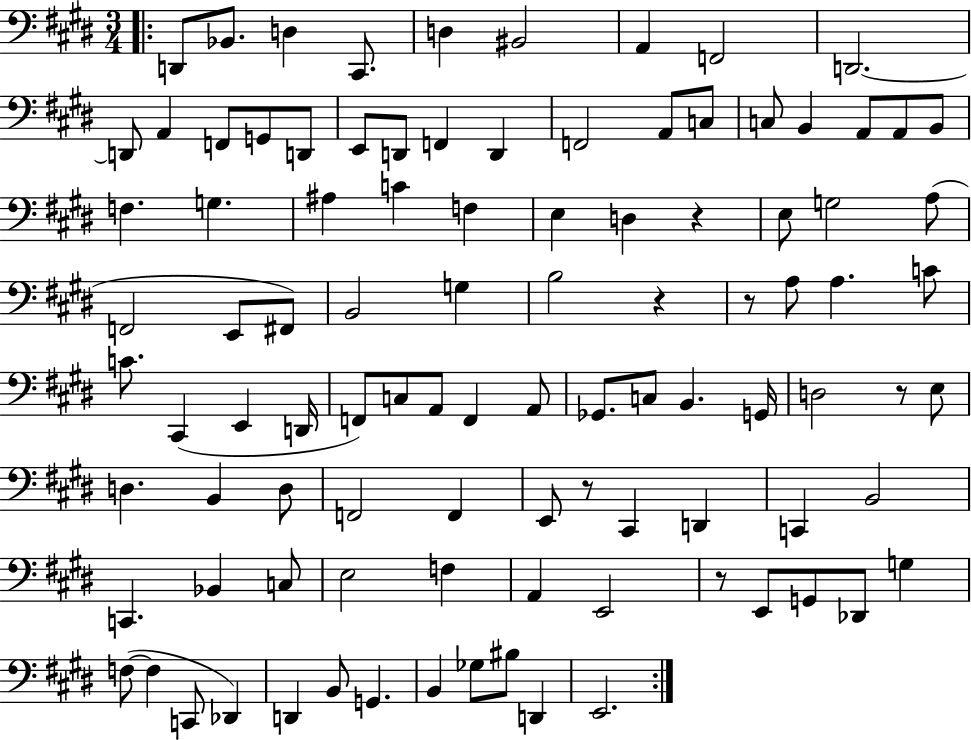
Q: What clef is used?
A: bass